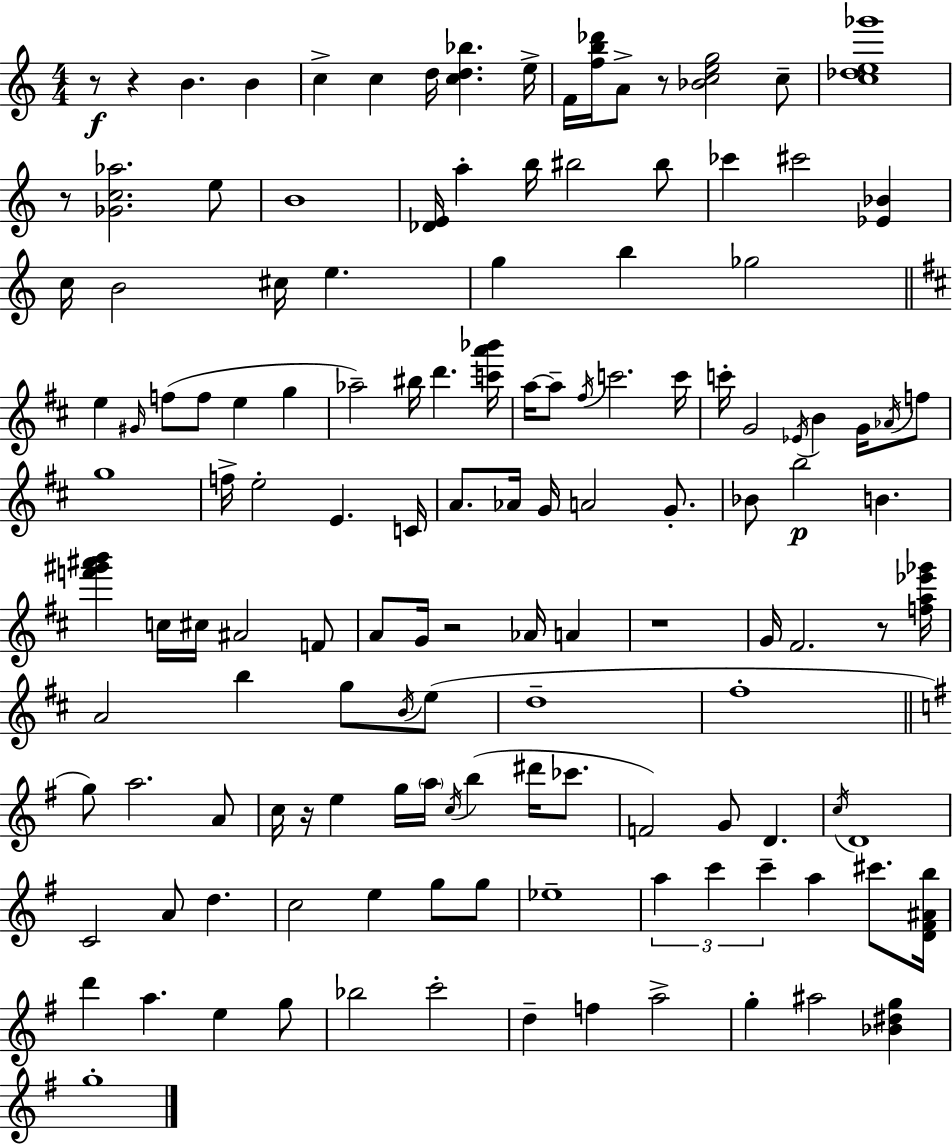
X:1
T:
M:4/4
L:1/8
K:Am
!f!z z2 B3 B2 | !accent!c2 c2 d/2 [cd_b]3 !accent!e/2 | F/2 [fb_d']/2 !accent!A z [_Bceg]4 !tenuto!c | [c_de_g']8 |
z [_Gc_a]6 e | B8 | [_DE]/2 .a2 b/2 ^b4 ^b | _c'2 ^c'4 [_E_B]2 |
c/2 B4 ^c/2 e3 | g2 b2 _g4 ||
K:Bm
e2 {^G/2} (=f =f e2 =g2 | !tenuto!_a4) ^b/2 d'3 [=c'=a'_b']/2 | a/2- !tenuto!a {/f/2} =c'6 =c'/2 | .=c'/2 G4 {/_E/2} B2 G/2 {/_A/2} =f |
g8 | !accent!=f/2 .e4 E3 =C/2 | A3/2 _A/2 G/2 =A4 .G3/2 | _B !p!=b4 =B3 |
[=f'^g'^a'b']2 =c/2 ^c/2 ^A4 =F | A G/2 z4 _A/2 =A2 | z8 | G/2 F6 z [=fa_e'_g']/2 |
A4 b2 g {/B/2} (e | !tenuto!d8 | .f8 ||
K:G
g) a6 A | c/2 z/2 e2 g/2 a/2 {/c/2} (b2 ^d'/2 _c'3/2 | =F4) G D3 | {/c/2} D8 |
C4 A d3 | c4 e2 g g | !tenuto!_e8 | (3a2 c'2 !tenuto!c'2 a2 ^c'3/2 [DF^Ab]/2 |
d'2 a3 e2 g | _b4 .c'4 | !tenuto!d2 =f2 !accent!a4 | .g2 ^a4 [_B^dg]2 |
.g8 |]